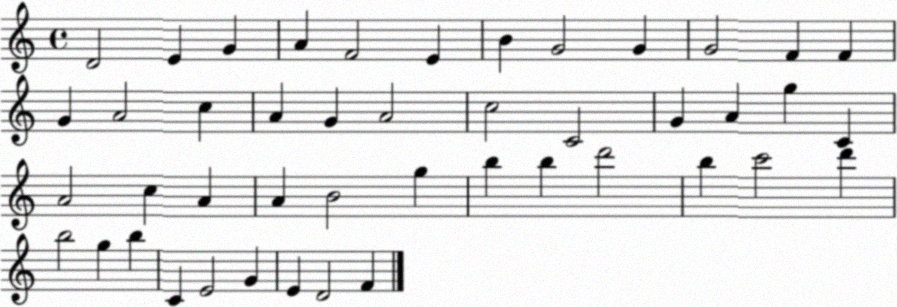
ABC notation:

X:1
T:
M:C
L:1/8
K:C
D4 E2 G2 | A2 F4 E2 | B2 G4 G2 | G4 F2 F2 |
G2 A4 c2 | A2 G2 A4 | c4 C4 | G2 A2 g2 C2 |
A4 c2 A2 | A2 B4 g2 | b2 b2 d'4 | b2 c'4 d'2 |
b4 g2 b2 | C2 E4 G2 | E2 D4 F2 |]